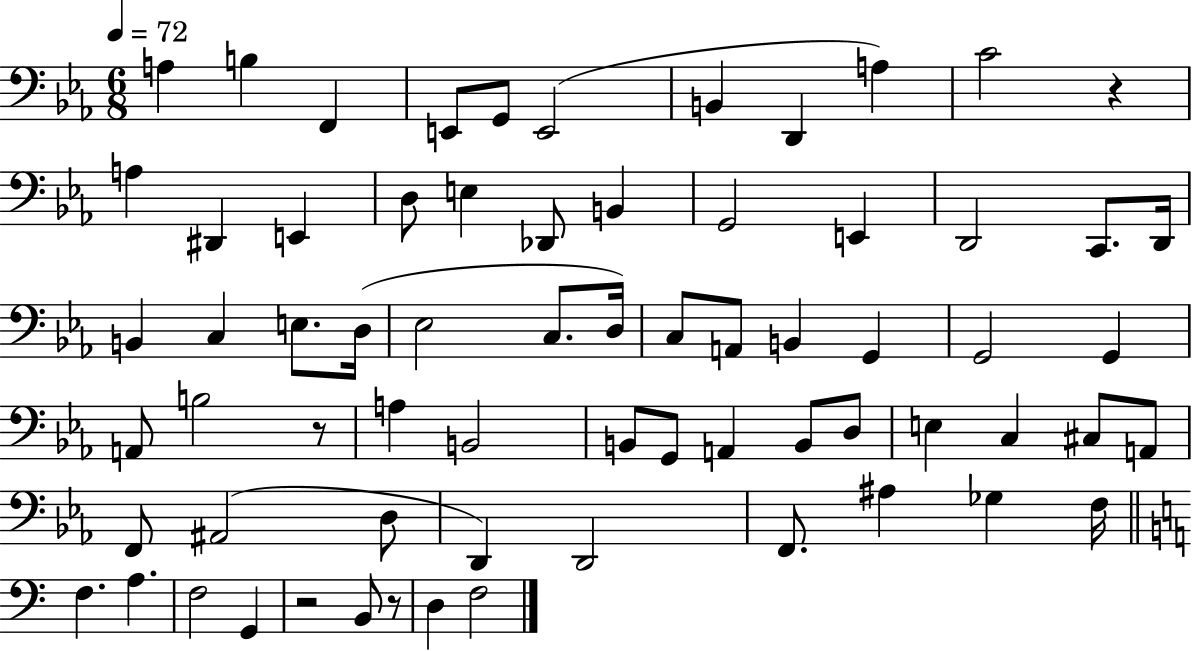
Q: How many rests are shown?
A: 4